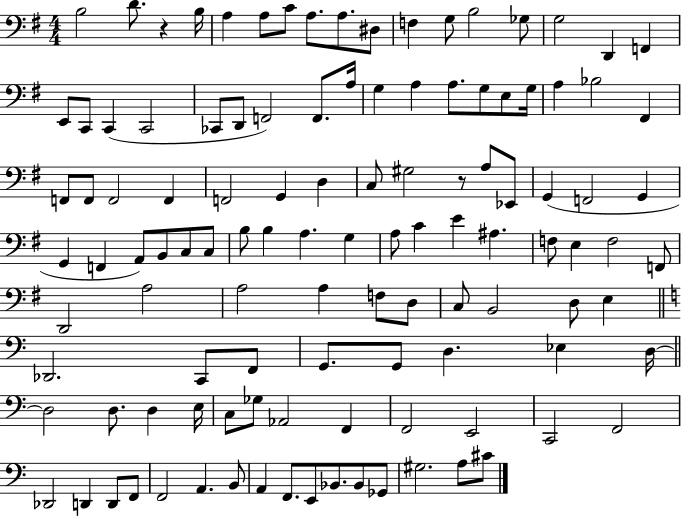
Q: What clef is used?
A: bass